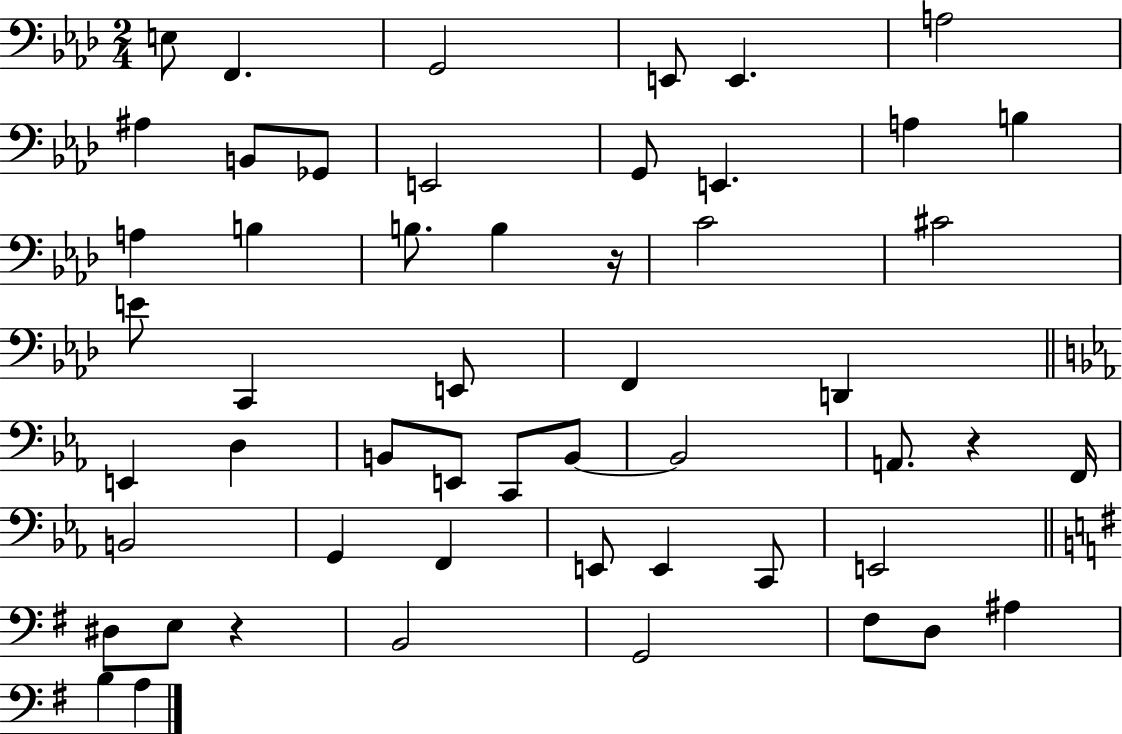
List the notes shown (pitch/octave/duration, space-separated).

E3/e F2/q. G2/h E2/e E2/q. A3/h A#3/q B2/e Gb2/e E2/h G2/e E2/q. A3/q B3/q A3/q B3/q B3/e. B3/q R/s C4/h C#4/h E4/e C2/q E2/e F2/q D2/q E2/q D3/q B2/e E2/e C2/e B2/e B2/h A2/e. R/q F2/s B2/h G2/q F2/q E2/e E2/q C2/e E2/h D#3/e E3/e R/q B2/h G2/h F#3/e D3/e A#3/q B3/q A3/q